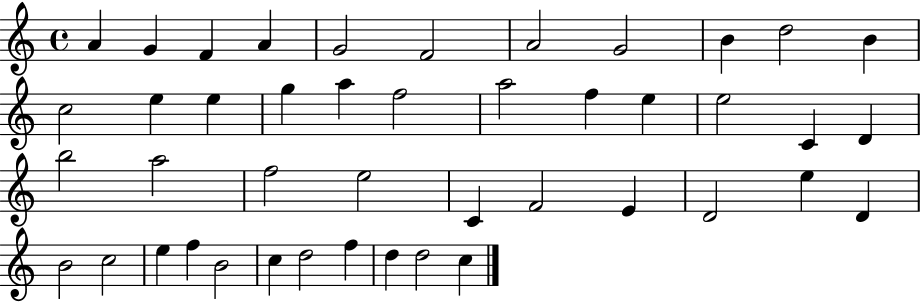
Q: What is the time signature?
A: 4/4